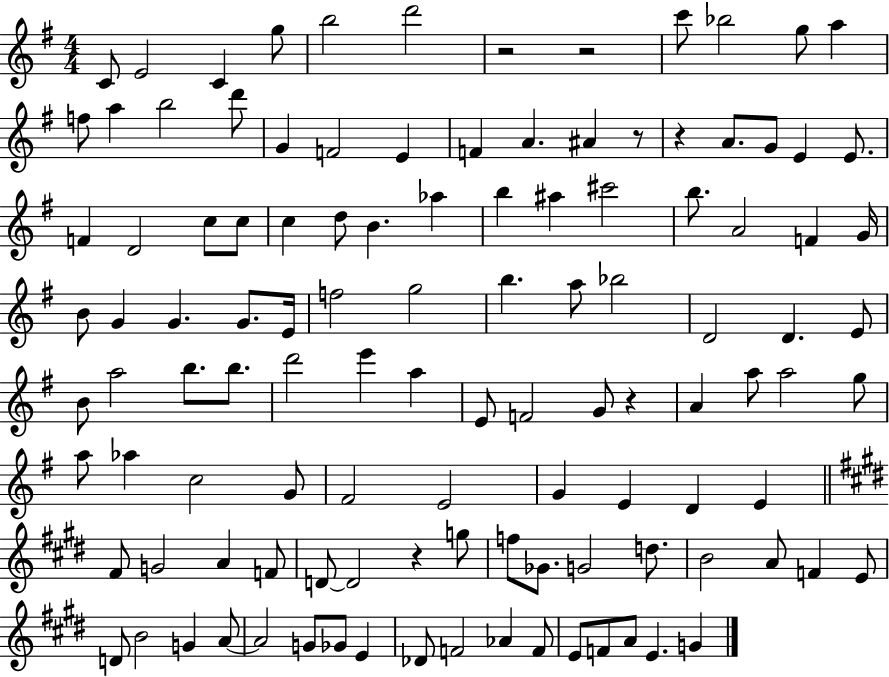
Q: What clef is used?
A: treble